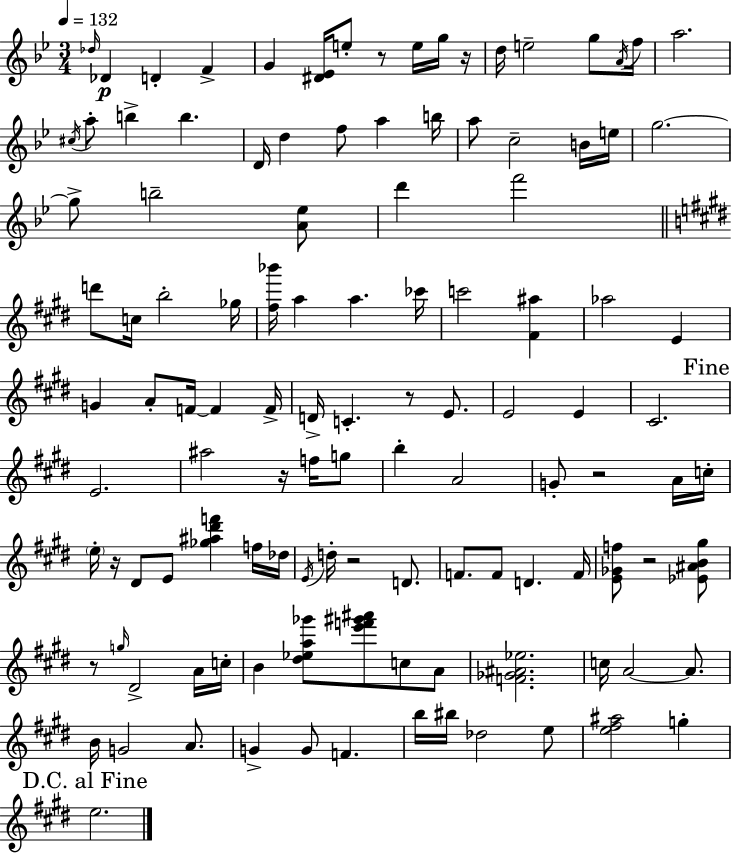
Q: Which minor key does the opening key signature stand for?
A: G minor